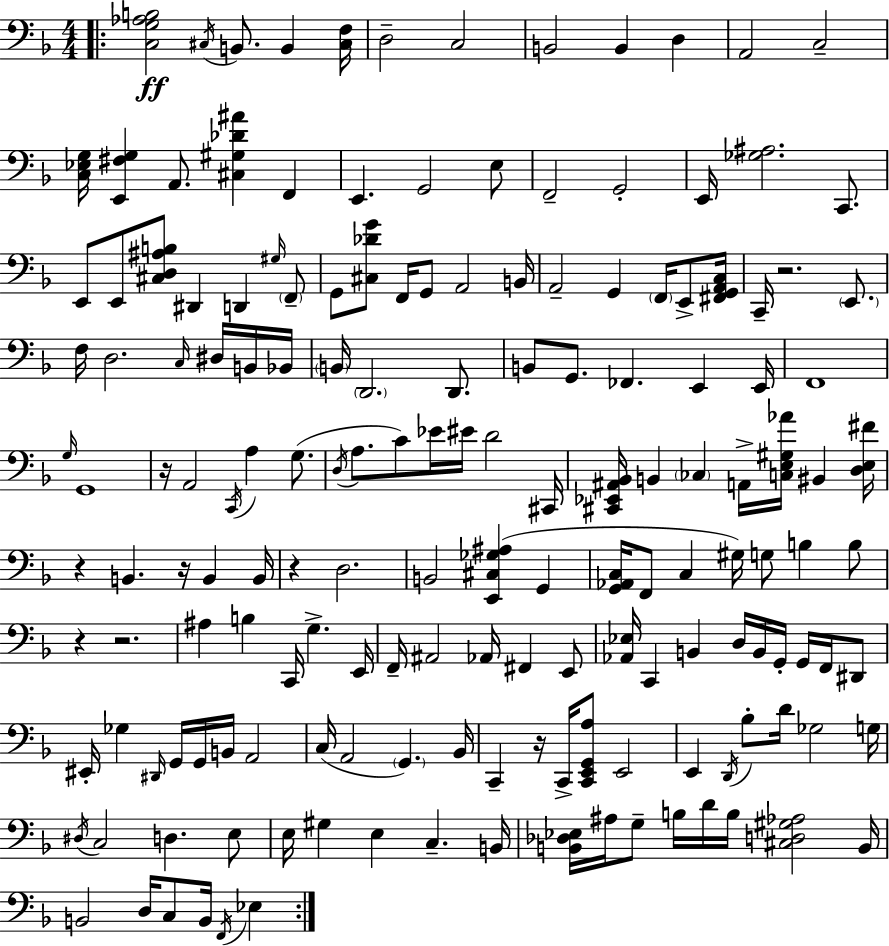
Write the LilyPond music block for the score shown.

{
  \clef bass
  \numericTimeSignature
  \time 4/4
  \key f \major
  \repeat volta 2 { \bar ".|:" <c g aes b>2\ff \acciaccatura { cis16 } b,8. b,4 <cis f>16 | d2-- c2 | b,2 b,4 d4 | a,2 c2-- | \break <c ees g>16 <e, fis g>4 a,8. <cis gis des' ais'>4 f,4 | e,4. g,2 e8 | f,2-- g,2-. | e,16 <ges ais>2. c,8. | \break e,8 e,8 <cis d ais b>8 dis,4 d,4 \grace { gis16 } \parenthesize f,8-- | g,8 <cis des' g'>8 f,16 g,8 a,2 b,16 | a,2-- g,4 \parenthesize f,16 e,8-> <fis, g, a, c>16 | c,16-- r2. \parenthesize e,8. | \break f16 d2. \grace { c16 } dis16 b,16 bes,16 | \parenthesize b,16 \parenthesize d,2. d,8. | b,8 g,8. fes,4. e,4 e,16 | f,1 | \break \grace { g16 } g,1 | r16 a,2 \acciaccatura { c,16 } a4 g8.( | \acciaccatura { d16 } a8. c'8) ees'16 eis'16 d'2 cis,16 | <cis, ees, ais, bes,>16 b,4 \parenthesize ces4 a,16-> <c e gis aes'>16 bis,4 <d e fis'>16 | \break r4 b,4. r16 b,4 b,16 | r4 d2. | b,2 <e, cis ges ais>4( g,4 | <g, aes, c>16 f,8 c4 gis16) g8 b4 b8 | \break r4 r2. | ais4 b4 c,16 g4.-> e,16 | f,16-- ais,2 aes,16 fis,4 e,8 | <aes, ees>16 c,4 b,4 d16 b,16 g,16-. g,16 f,16 dis,8 | \break eis,16-. ges4 \grace { dis,16 } g,16 g,16 b,16 a,2 | c16( a,2 \parenthesize g,4.) bes,16 | c,4-- r16 c,16-> <c, e, g, a>8 e,2 | e,4 \acciaccatura { d,16 } bes8-. d'16 ges2 g16 | \break \acciaccatura { dis16 } c2 d4. e8 | e16 gis4 e4 c4.-- b,16 | <b, des ees>16 ais16 g8-- b16 d'16 b16 <cis d gis aes>2 b,16 | b,2 d16 c8 b,16 \acciaccatura { f,16 } ees4 | \break }
}